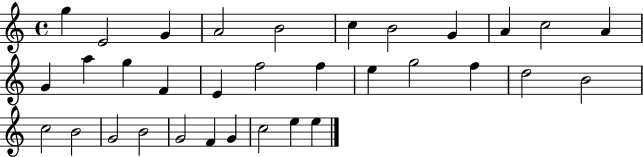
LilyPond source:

{
  \clef treble
  \time 4/4
  \defaultTimeSignature
  \key c \major
  g''4 e'2 g'4 | a'2 b'2 | c''4 b'2 g'4 | a'4 c''2 a'4 | \break g'4 a''4 g''4 f'4 | e'4 f''2 f''4 | e''4 g''2 f''4 | d''2 b'2 | \break c''2 b'2 | g'2 b'2 | g'2 f'4 g'4 | c''2 e''4 e''4 | \break \bar "|."
}